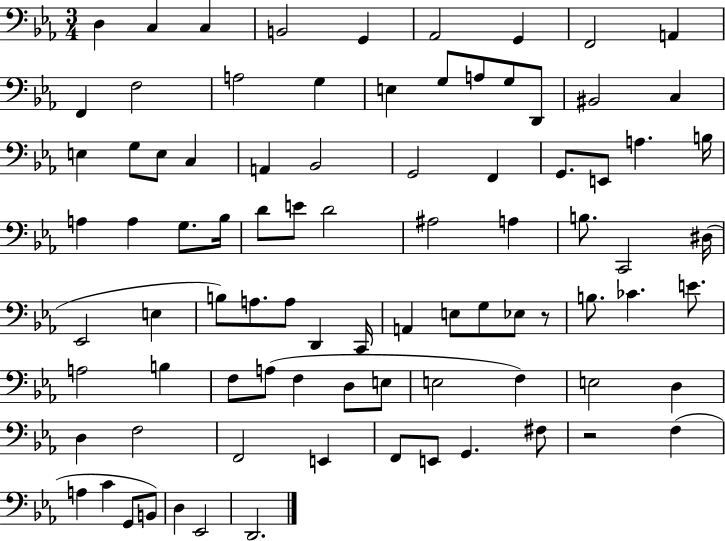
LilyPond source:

{
  \clef bass
  \numericTimeSignature
  \time 3/4
  \key ees \major
  d4 c4 c4 | b,2 g,4 | aes,2 g,4 | f,2 a,4 | \break f,4 f2 | a2 g4 | e4 g8 a8 g8 d,8 | bis,2 c4 | \break e4 g8 e8 c4 | a,4 bes,2 | g,2 f,4 | g,8. e,8 a4. b16 | \break a4 a4 g8. bes16 | d'8 e'8 d'2 | ais2 a4 | b8. c,2 dis16( | \break ees,2 e4 | b8) a8. a8 d,4 c,16 | a,4 e8 g8 ees8 r8 | b8. ces'4. e'8. | \break a2 b4 | f8 a8( f4 d8 e8 | e2 f4) | e2 d4 | \break d4 f2 | f,2 e,4 | f,8 e,8 g,4. fis8 | r2 f4( | \break a4 c'4 g,8 b,8) | d4 ees,2 | d,2. | \bar "|."
}